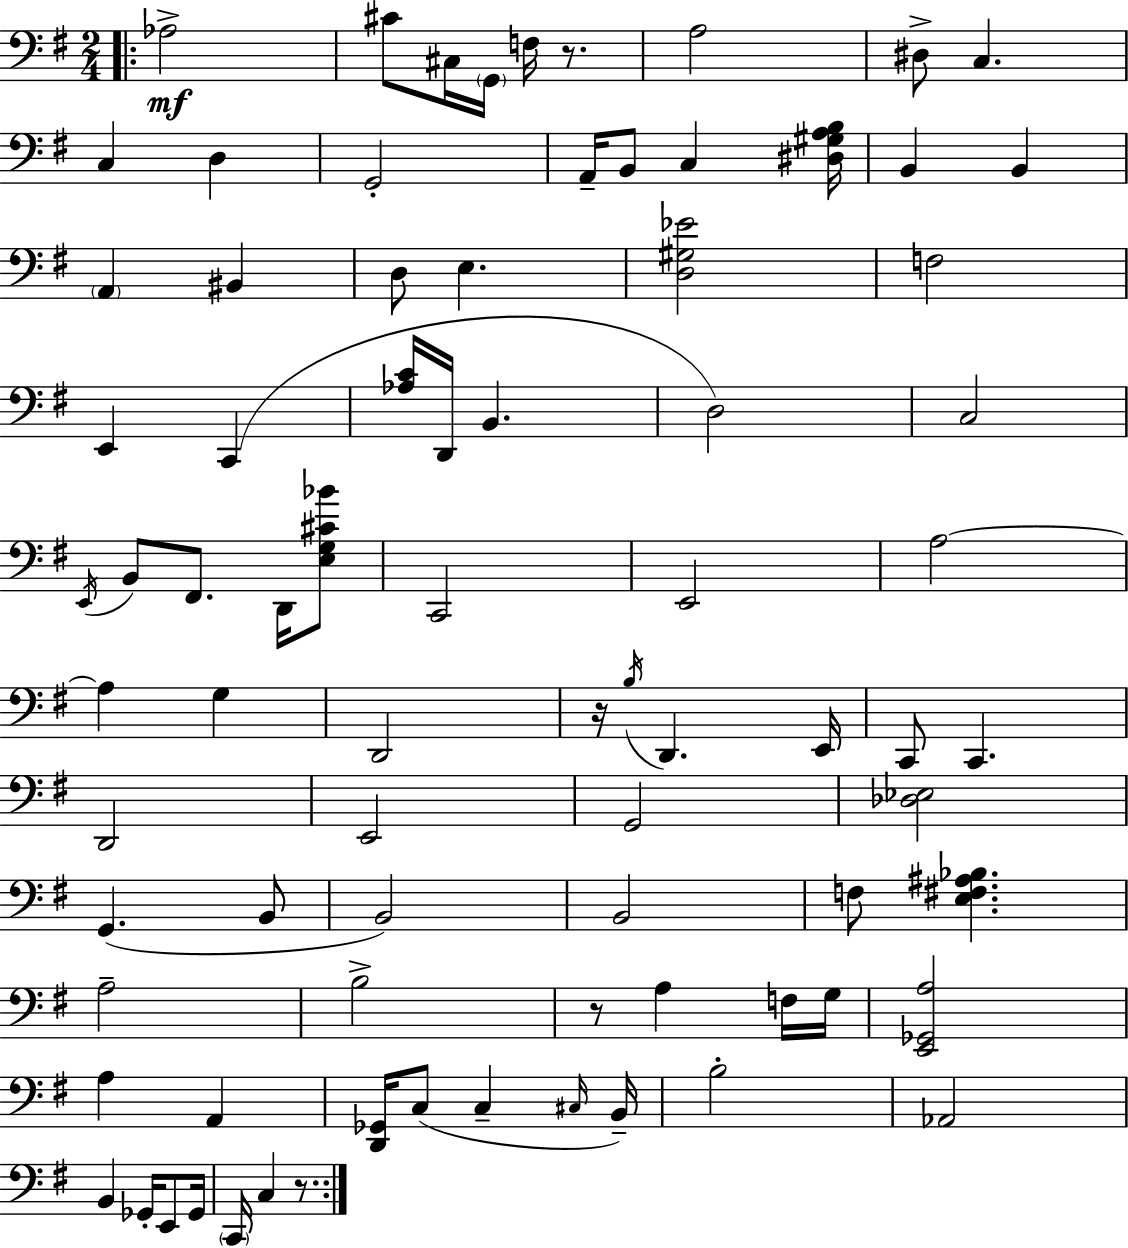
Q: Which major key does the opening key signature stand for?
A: G major